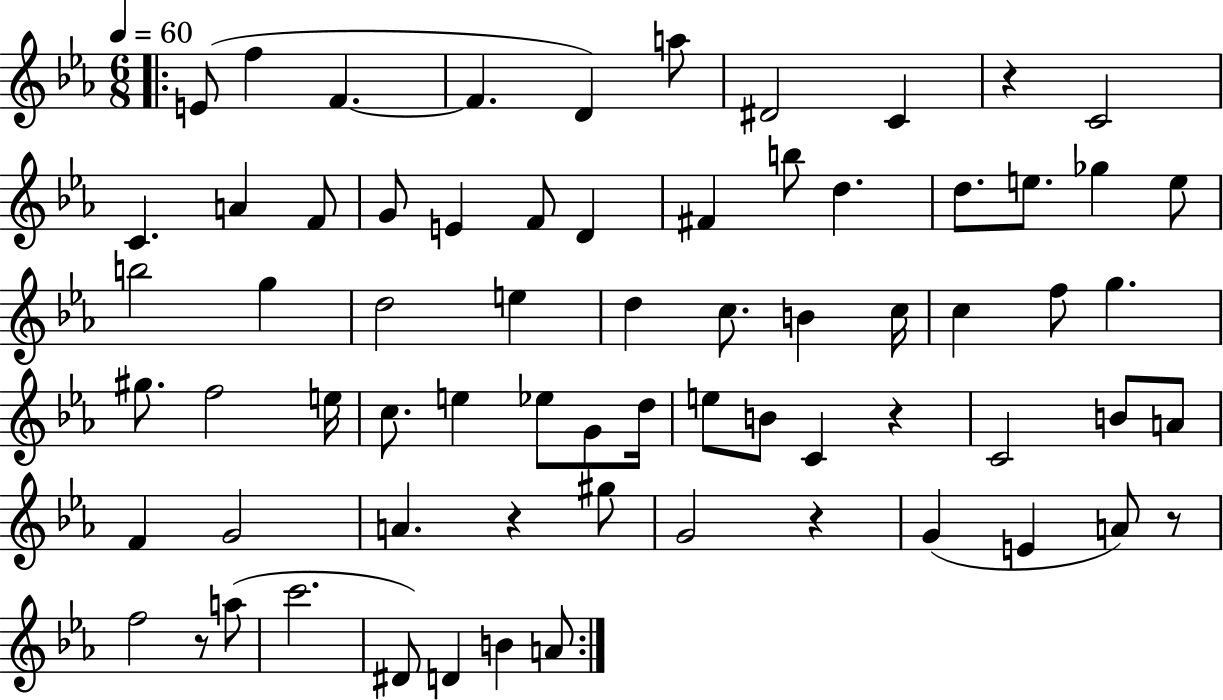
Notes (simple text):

E4/e F5/q F4/q. F4/q. D4/q A5/e D#4/h C4/q R/q C4/h C4/q. A4/q F4/e G4/e E4/q F4/e D4/q F#4/q B5/e D5/q. D5/e. E5/e. Gb5/q E5/e B5/h G5/q D5/h E5/q D5/q C5/e. B4/q C5/s C5/q F5/e G5/q. G#5/e. F5/h E5/s C5/e. E5/q Eb5/e G4/e D5/s E5/e B4/e C4/q R/q C4/h B4/e A4/e F4/q G4/h A4/q. R/q G#5/e G4/h R/q G4/q E4/q A4/e R/e F5/h R/e A5/e C6/h. D#4/e D4/q B4/q A4/e